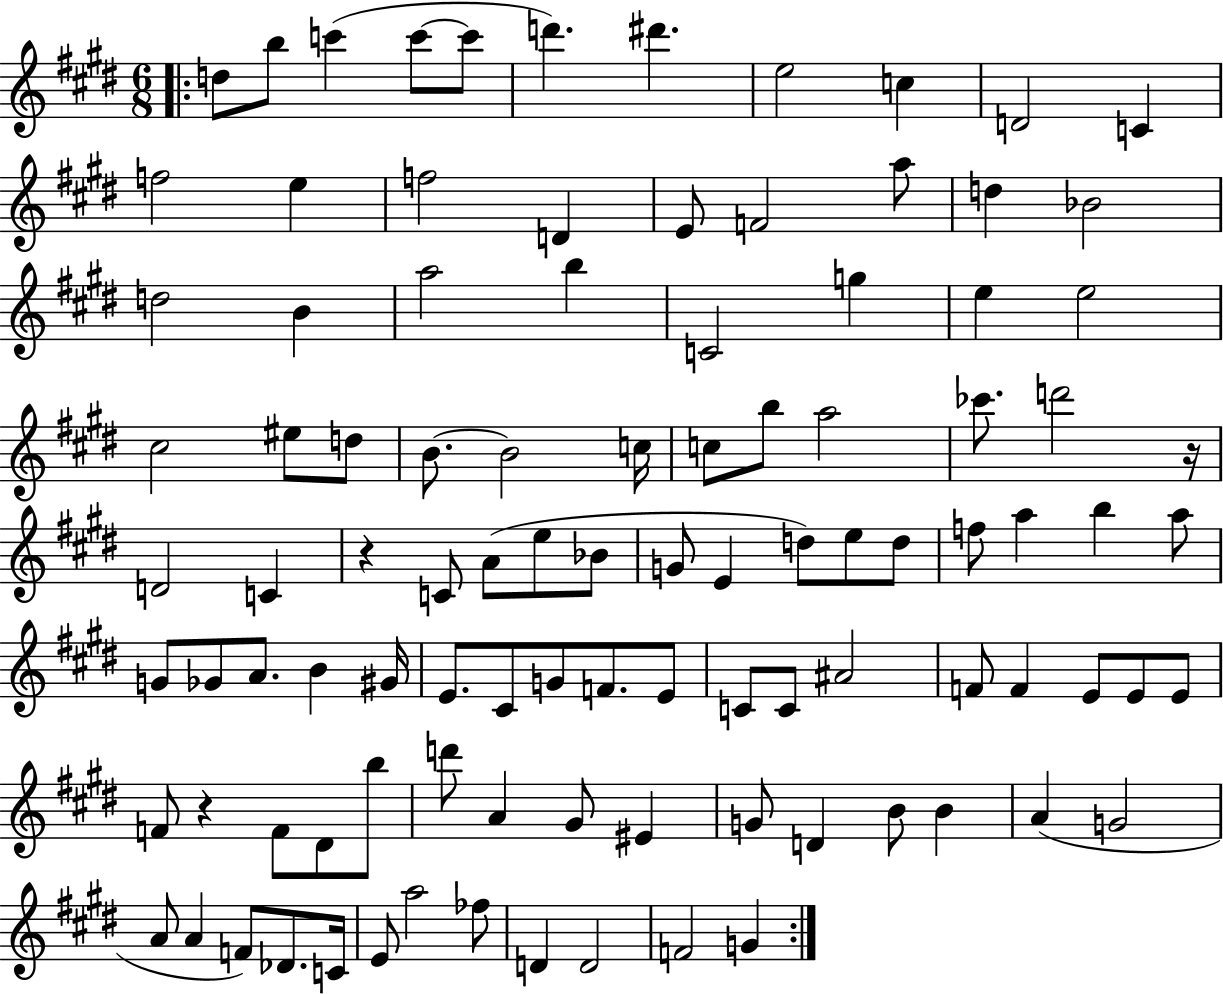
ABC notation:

X:1
T:
M:6/8
L:1/8
K:E
|: =d b (=c'2 =c'- =c' | =d'3) ^d'3 | e4 =c2 | =D4 =C2 |
=f4 e2 | =f4 =D2 | E =F4 a | =d2 _B4 |
=d4 B2 | a4 b2 | =C4 =g2 | e2 e4 |
c4 ^e =d | B3/2- B4 =c/2 | =c b a4 | _c'3/2 =d'4 z/2 |
=D4 =C2 | z2 =C (A e _B | =G E2 =d) e =d | =f a2 b2 a |
=G _G A3/2 B2 ^G/2 | E3/2 C =G =F3/2 E | =C =C ^A4 | =F =F2 E E E |
=F z2 =F D b | =d' A2 G ^E2 | =G =D2 B B2 | (A2 =G4 |
A A2 =F) _D3/2 =C/2 | E a4 _f | =D2 =D4 | =F4 =G2 :|